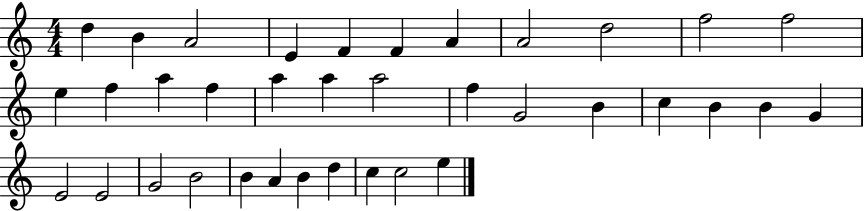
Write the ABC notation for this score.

X:1
T:
M:4/4
L:1/8
K:C
d2 B2 A4 | E2 F2 F2 A2 | A4 d4 | f4 f4 |
e2 f2 a2 f2 | a2 a2 a4 | f2 G4 B2 | c2 B2 B2 G2 |
E4 E4 | G4 B4 | B2 A2 B2 d2 | c2 c4 e2 |]